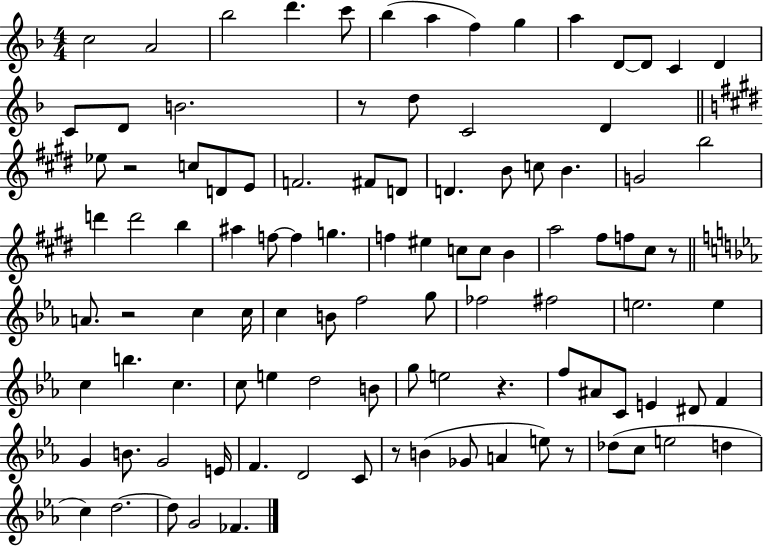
{
  \clef treble
  \numericTimeSignature
  \time 4/4
  \key f \major
  c''2 a'2 | bes''2 d'''4. c'''8 | bes''4( a''4 f''4) g''4 | a''4 d'8~ d'8 c'4 d'4 | \break c'8 d'8 b'2. | r8 d''8 c'2 d'4 | \bar "||" \break \key e \major ees''8 r2 c''8 d'8 e'8 | f'2. fis'8 d'8 | d'4. b'8 c''8 b'4. | g'2 b''2 | \break d'''4 d'''2 b''4 | ais''4 f''8~ f''4 g''4. | f''4 eis''4 c''8 c''8 b'4 | a''2 fis''8 f''8 cis''8 r8 | \break \bar "||" \break \key ees \major a'8. r2 c''4 c''16 | c''4 b'8 f''2 g''8 | fes''2 fis''2 | e''2. e''4 | \break c''4 b''4. c''4. | c''8 e''4 d''2 b'8 | g''8 e''2 r4. | f''8 ais'8 c'8 e'4 dis'8 f'4 | \break g'4 b'8. g'2 e'16 | f'4. d'2 c'8 | r8 b'4( ges'8 a'4 e''8) r8 | des''8( c''8 e''2 d''4 | \break c''4) d''2.~ | d''8 g'2 fes'4. | \bar "|."
}